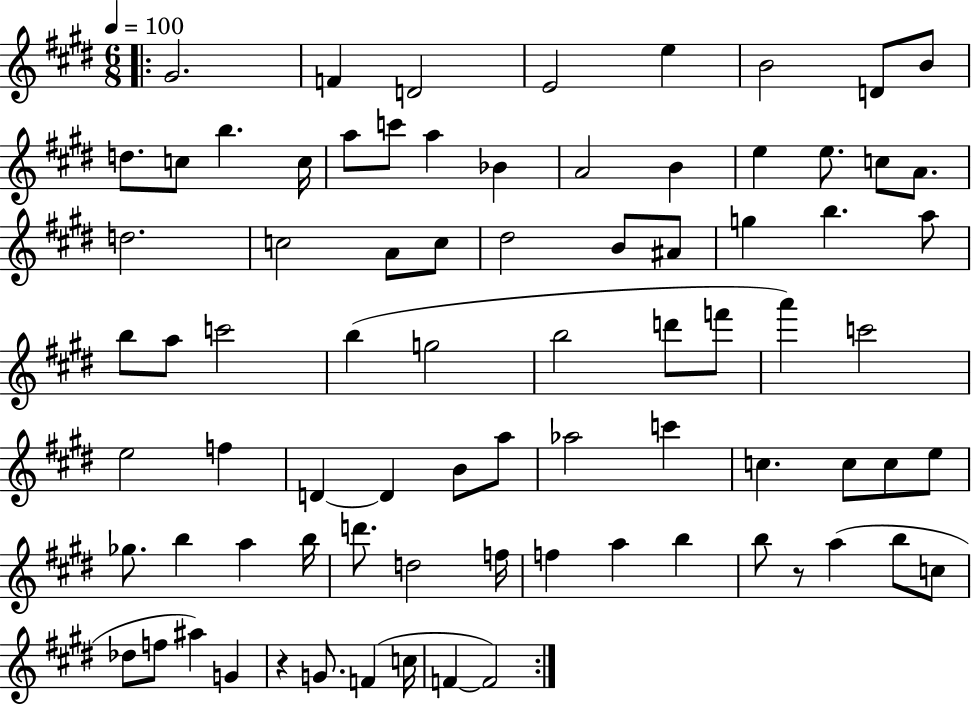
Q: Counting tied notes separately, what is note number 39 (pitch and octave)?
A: D6